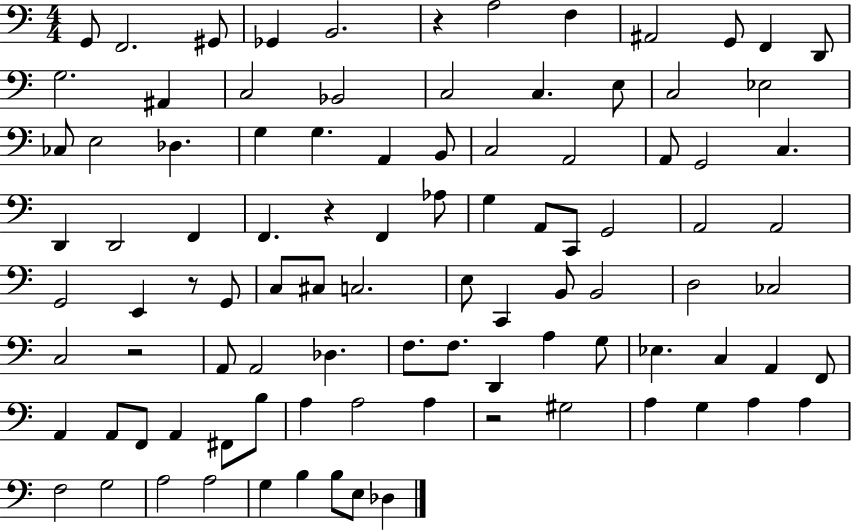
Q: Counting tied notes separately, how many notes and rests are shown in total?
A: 97